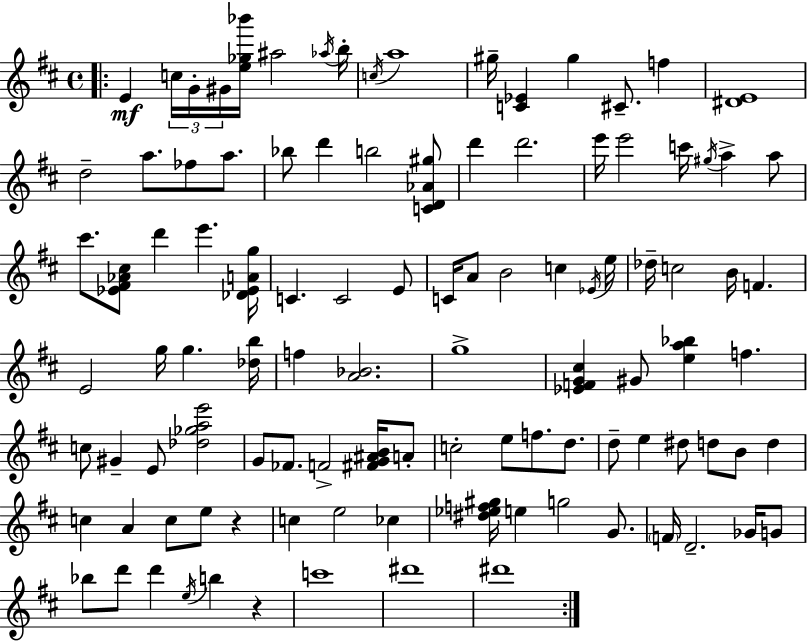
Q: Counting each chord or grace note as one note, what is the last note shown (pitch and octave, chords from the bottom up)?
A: D#6